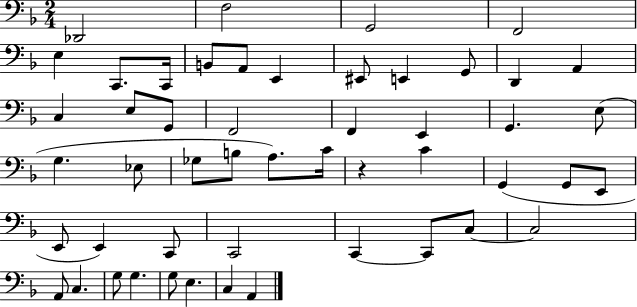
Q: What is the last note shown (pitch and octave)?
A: A2